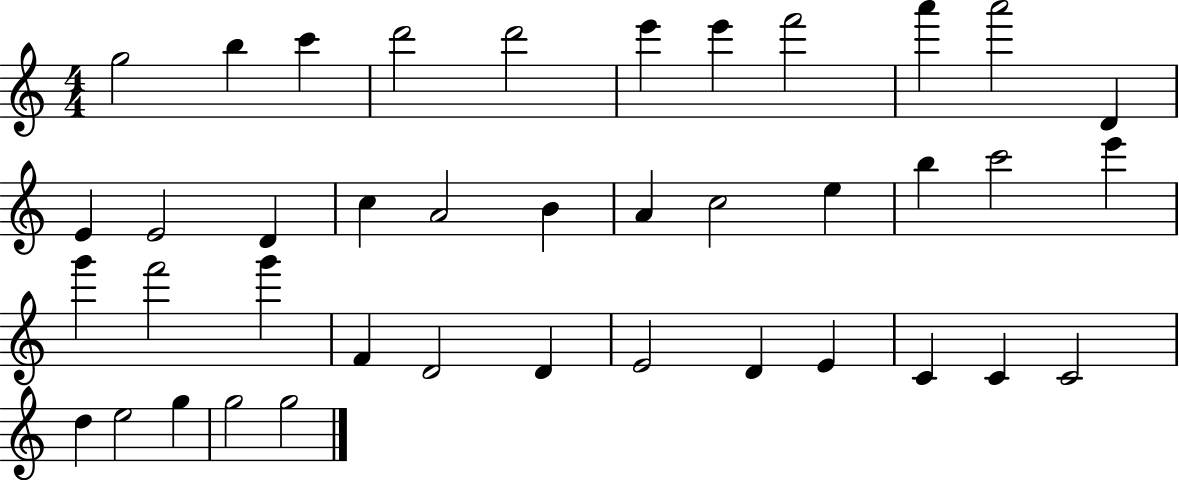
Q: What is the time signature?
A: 4/4